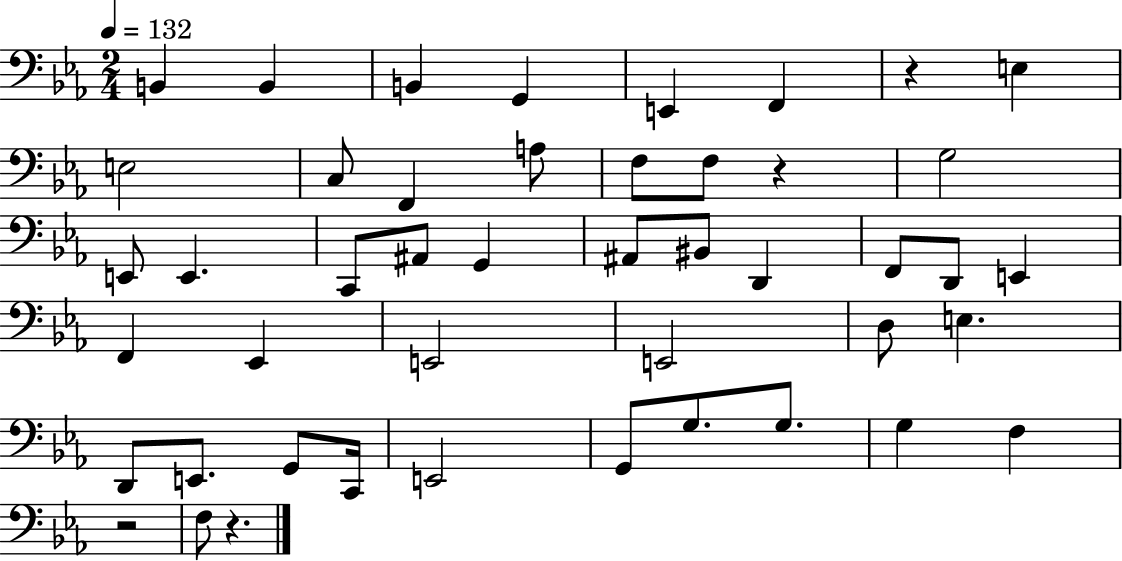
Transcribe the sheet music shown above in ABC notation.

X:1
T:
M:2/4
L:1/8
Q:1/4=132
K:Eb clef=bass
=B,,2 =B,,2 | =B,,2 G,,2 | =E,,2 F,,2 | z2 =E,2 |
=E,4 | C, F,,2 =A, | F, F, z2 | G,4 |
=E,, =E,,3 | C,, ^A,, G,,2 | ^A,, ^B,, D,,2 | F,, D,, =E,,2 |
F,,2 E,,2 | =E,,4 | =E,,4 | D, =E,3 |
D,, =E,,3/2 G,, C,,/2 | =E,,4 | G,, G,3/2 G,3/2 | G,2 F,2 |
z4 | F, z3 |]